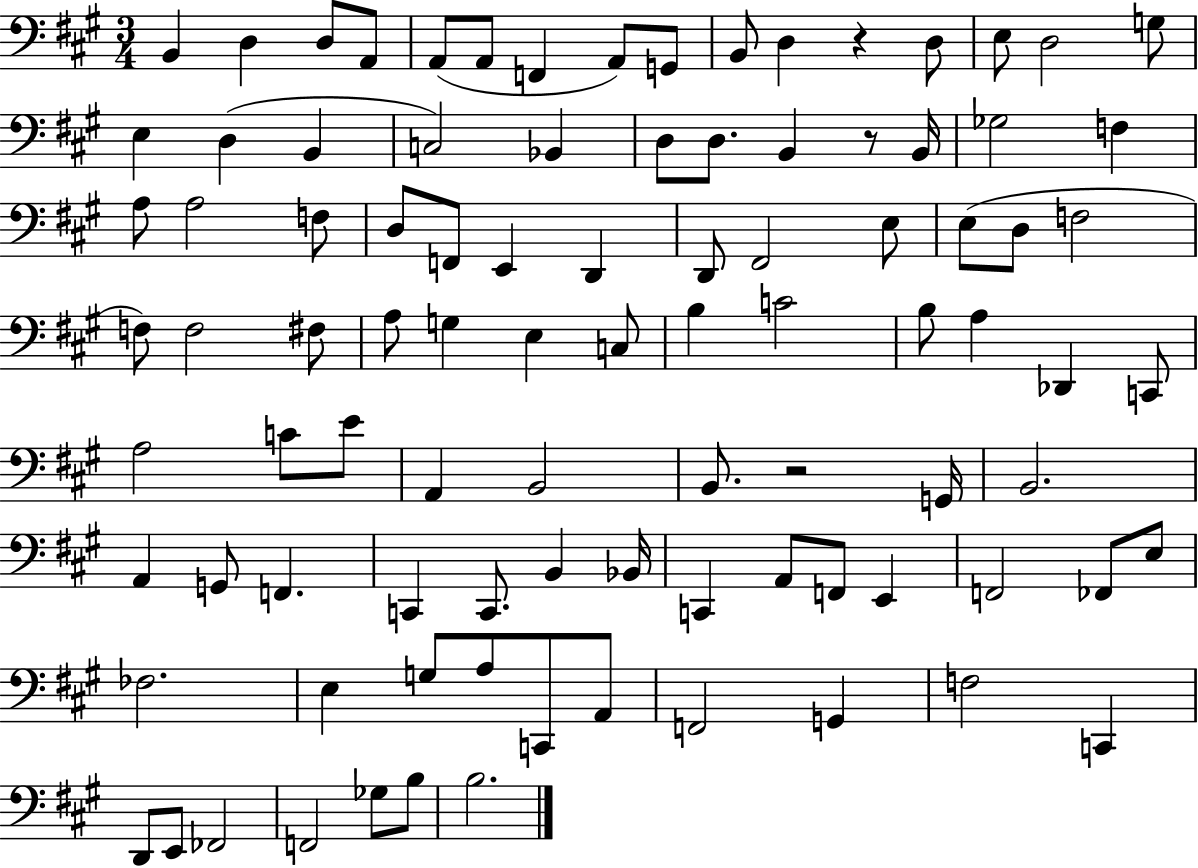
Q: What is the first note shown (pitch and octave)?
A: B2